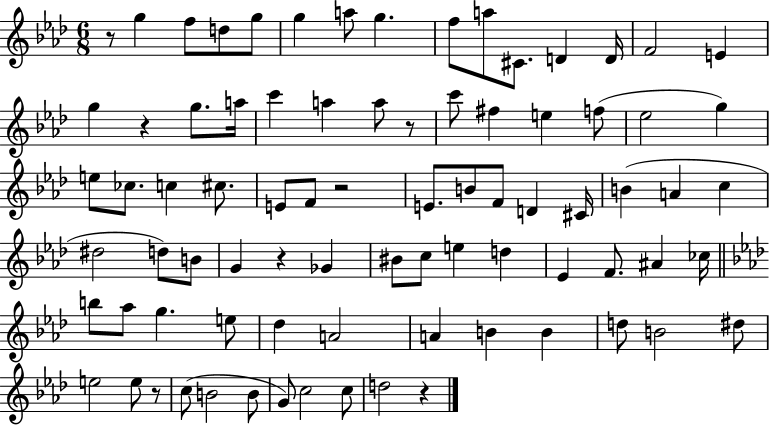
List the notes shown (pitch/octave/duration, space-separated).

R/e G5/q F5/e D5/e G5/e G5/q A5/e G5/q. F5/e A5/e C#4/e. D4/q D4/s F4/h E4/q G5/q R/q G5/e. A5/s C6/q A5/q A5/e R/e C6/e F#5/q E5/q F5/e Eb5/h G5/q E5/e Cb5/e. C5/q C#5/e. E4/e F4/e R/h E4/e. B4/e F4/e D4/q C#4/s B4/q A4/q C5/q D#5/h D5/e B4/e G4/q R/q Gb4/q B#4/e C5/e E5/q D5/q Eb4/q F4/e. A#4/q Cb5/s B5/e Ab5/e G5/q. E5/e Db5/q A4/h A4/q B4/q B4/q D5/e B4/h D#5/e E5/h E5/e R/e C5/e B4/h B4/e G4/e C5/h C5/e D5/h R/q